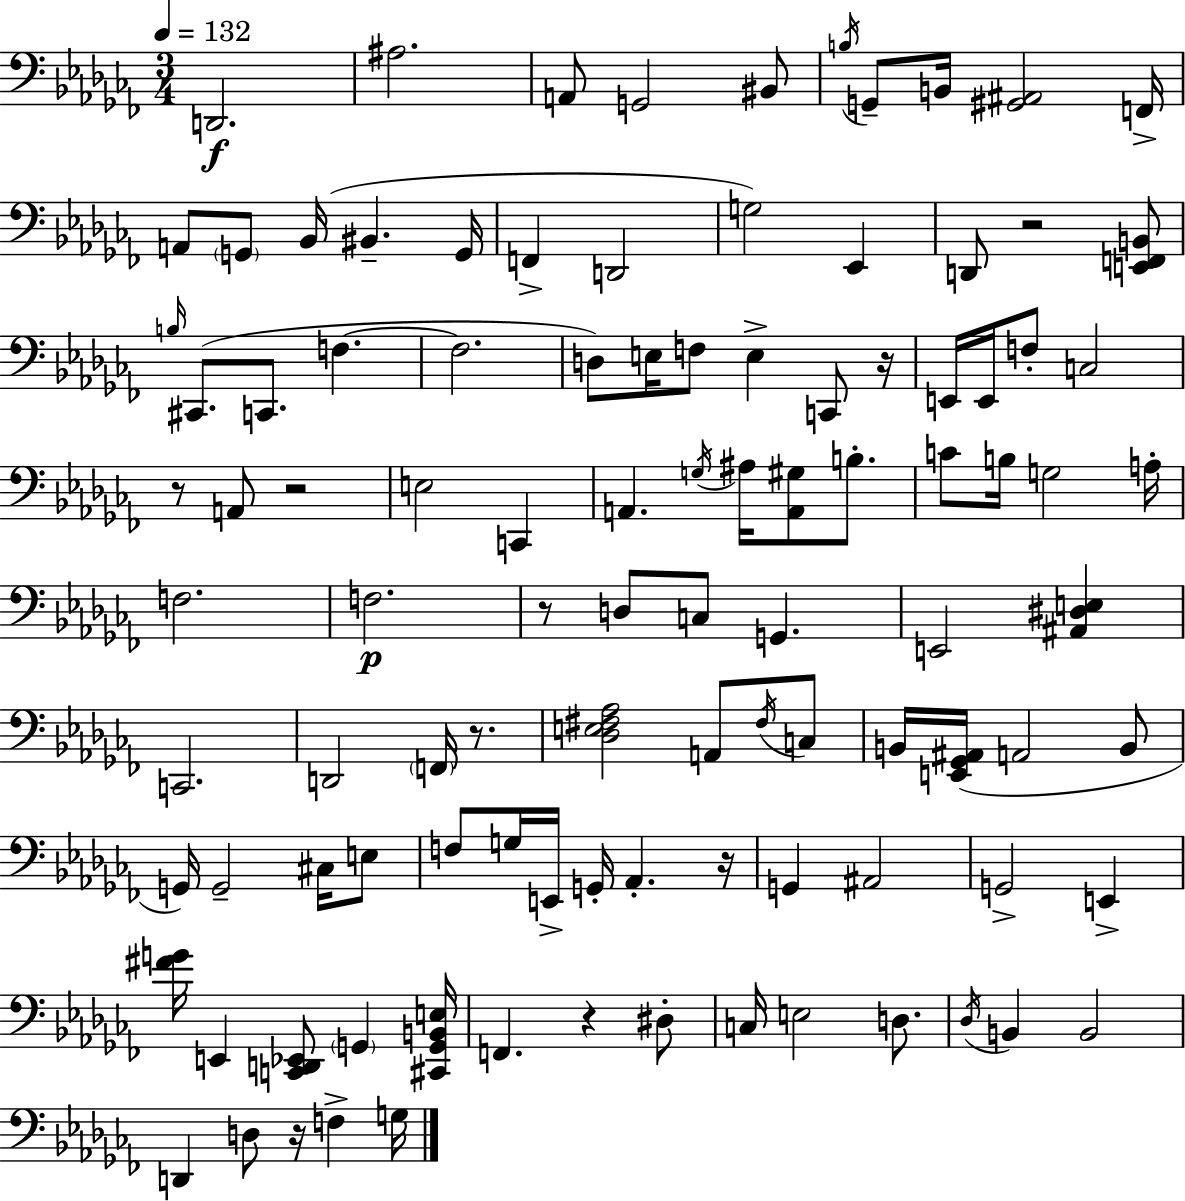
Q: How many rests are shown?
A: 9